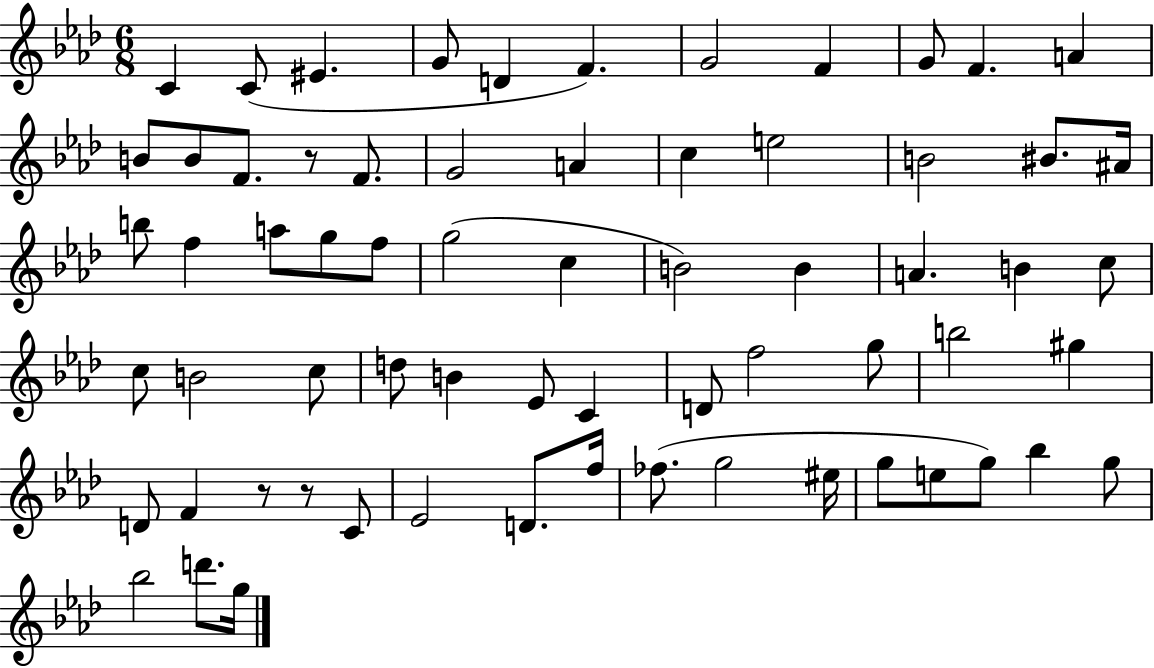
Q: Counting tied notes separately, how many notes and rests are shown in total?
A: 66